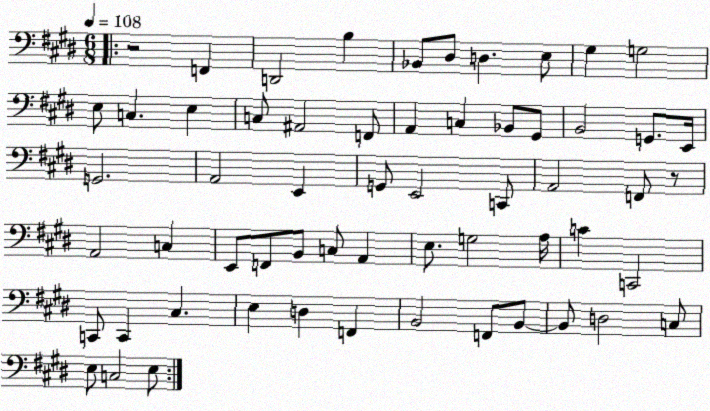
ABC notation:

X:1
T:
M:6/8
L:1/8
Q:1/4=108
K:E clef=bass
|: z4 =F,,2 | =D,,4 B,2 | _B,, D, =D,3 E, | G,2 =G,4 |
E, =C,3 E,2 | =C, ^A,,4 =F,, | A,,2 =C,2 _B,, G,, | B,,4 =G,,3/2 E,,/2 |
=G,,6 | A,,4 E,,2 | =G,, E,,4 =C,, | A,,4 =F,, z |
A,,4 =C,2 | E,, =F,, B,, =C, A,,2 | E,3/2 =G,4 A,/2 | =C2 =C,,4 |
=C,, =C,,2 ^C,3 | E,2 =D,2 =F,,2 | B,,4 =F,, B,,- | B,, =D,4 =C, |
E, =C,4 E, :|